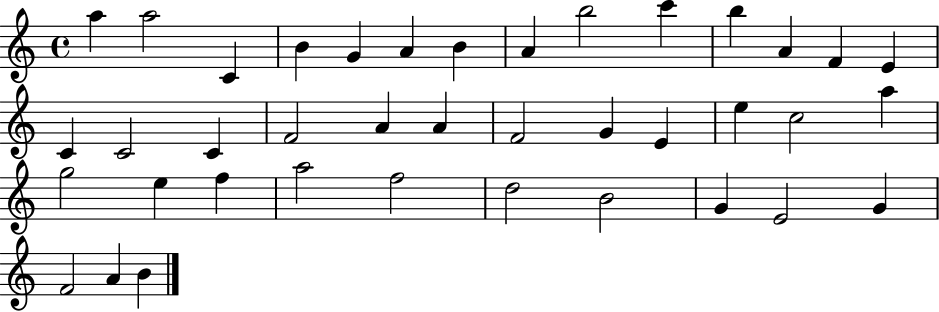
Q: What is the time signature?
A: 4/4